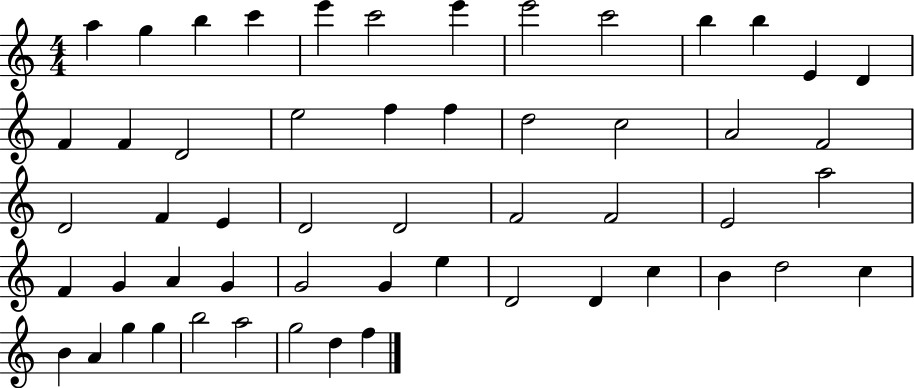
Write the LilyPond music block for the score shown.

{
  \clef treble
  \numericTimeSignature
  \time 4/4
  \key c \major
  a''4 g''4 b''4 c'''4 | e'''4 c'''2 e'''4 | e'''2 c'''2 | b''4 b''4 e'4 d'4 | \break f'4 f'4 d'2 | e''2 f''4 f''4 | d''2 c''2 | a'2 f'2 | \break d'2 f'4 e'4 | d'2 d'2 | f'2 f'2 | e'2 a''2 | \break f'4 g'4 a'4 g'4 | g'2 g'4 e''4 | d'2 d'4 c''4 | b'4 d''2 c''4 | \break b'4 a'4 g''4 g''4 | b''2 a''2 | g''2 d''4 f''4 | \bar "|."
}